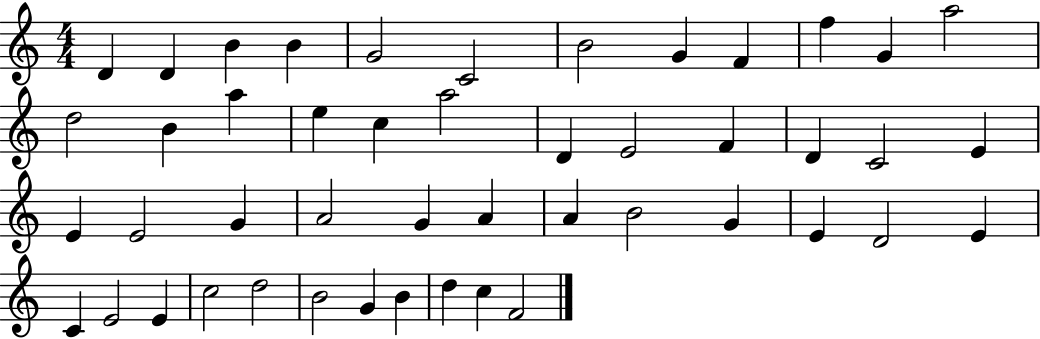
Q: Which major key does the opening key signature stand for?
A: C major